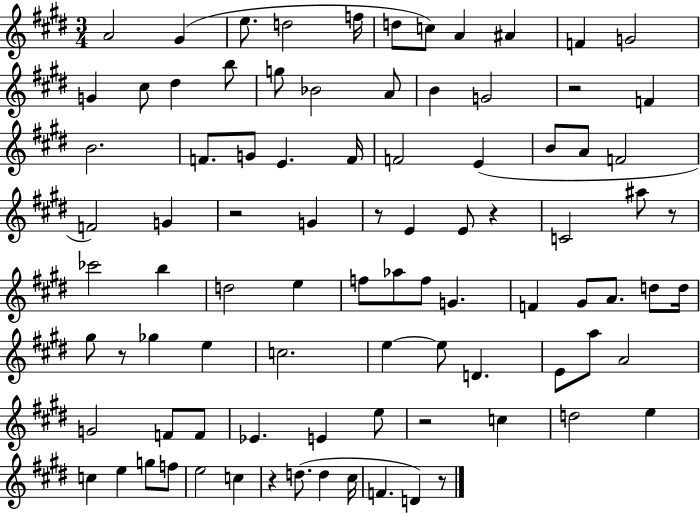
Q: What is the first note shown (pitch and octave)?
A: A4